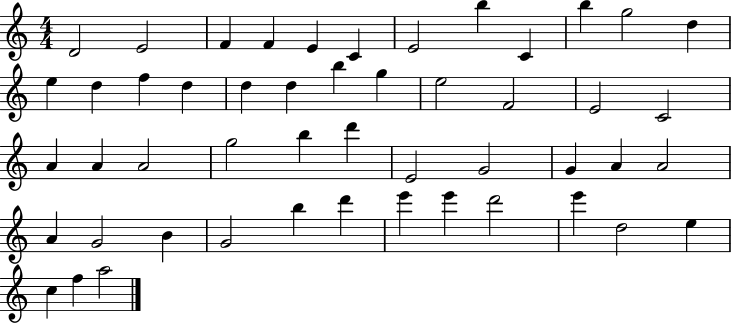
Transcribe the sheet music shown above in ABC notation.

X:1
T:
M:4/4
L:1/8
K:C
D4 E4 | F2 F2 E2 C2 | E4 b2 C2 | b2 g4 d2 |
e2 d2 f2 d2 | d2 d2 b2 g2 | e4 F4 | E4 C4 |
A2 A2 A4 | g4 b2 d'2 | E4 G4 | G2 A2 A4 |
A2 G4 B2 | G4 b2 d'2 | e'2 e'2 d'4 | e'2 d4 e2 |
c2 f2 a4 |]